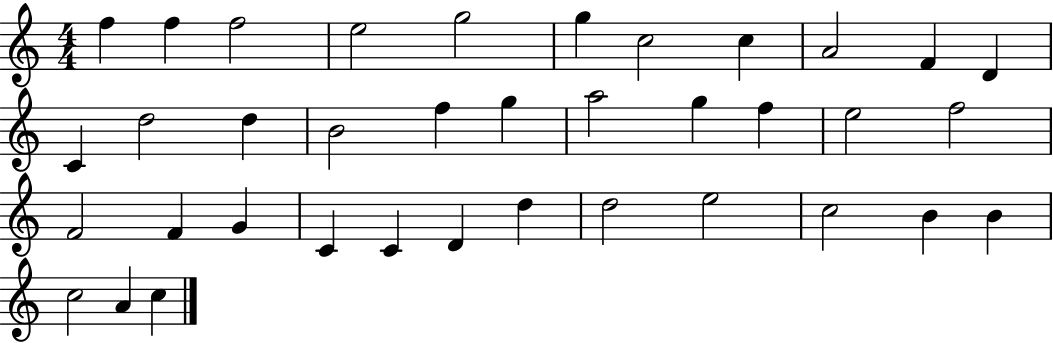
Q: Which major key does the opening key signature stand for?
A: C major